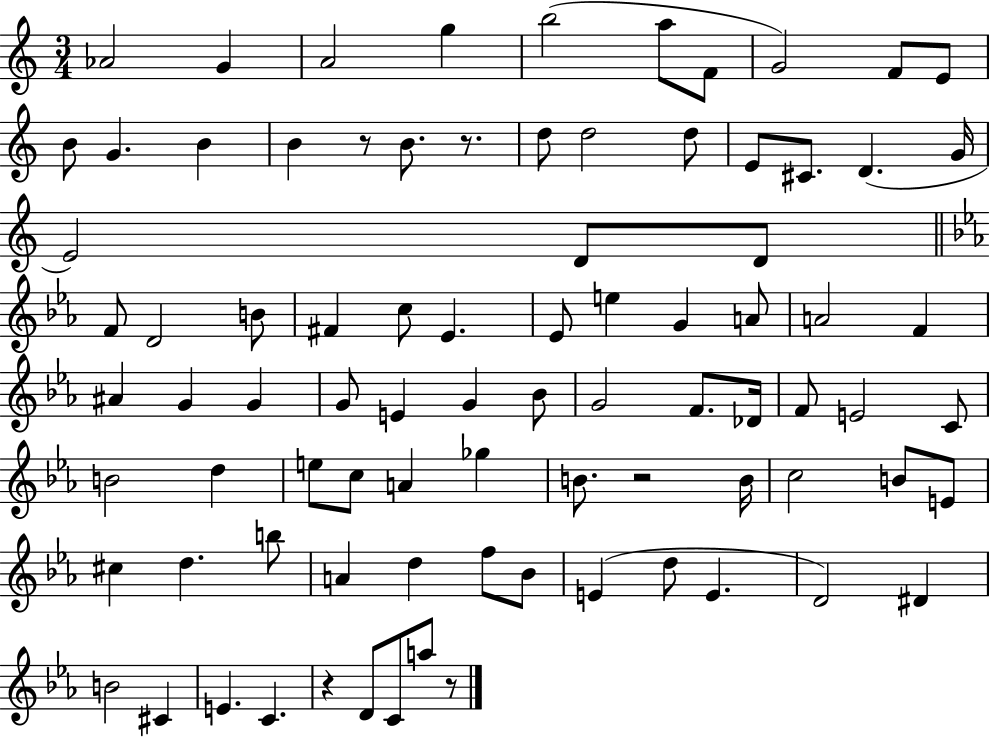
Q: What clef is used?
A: treble